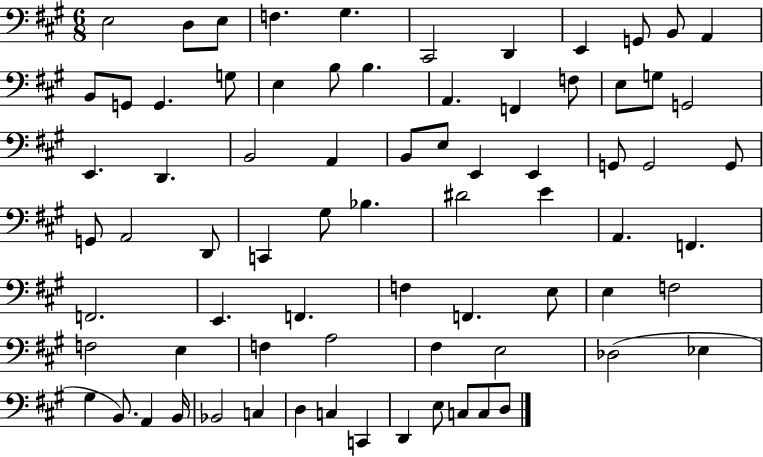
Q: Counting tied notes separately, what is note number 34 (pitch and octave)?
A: G2